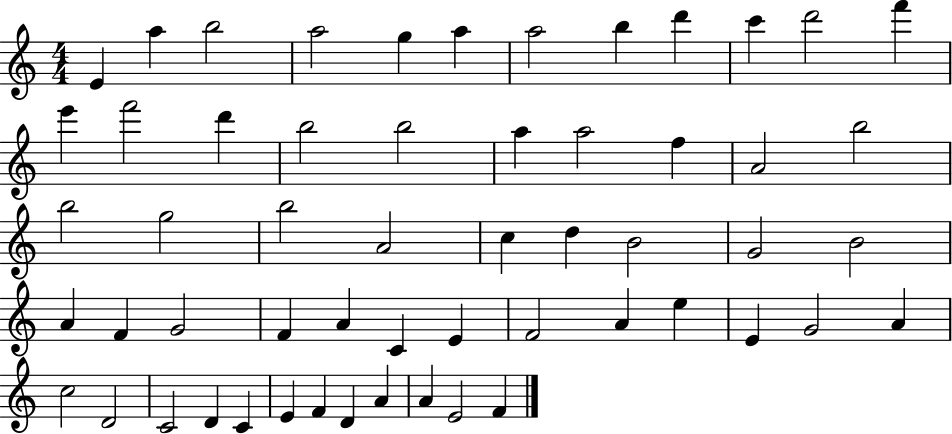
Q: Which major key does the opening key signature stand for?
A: C major